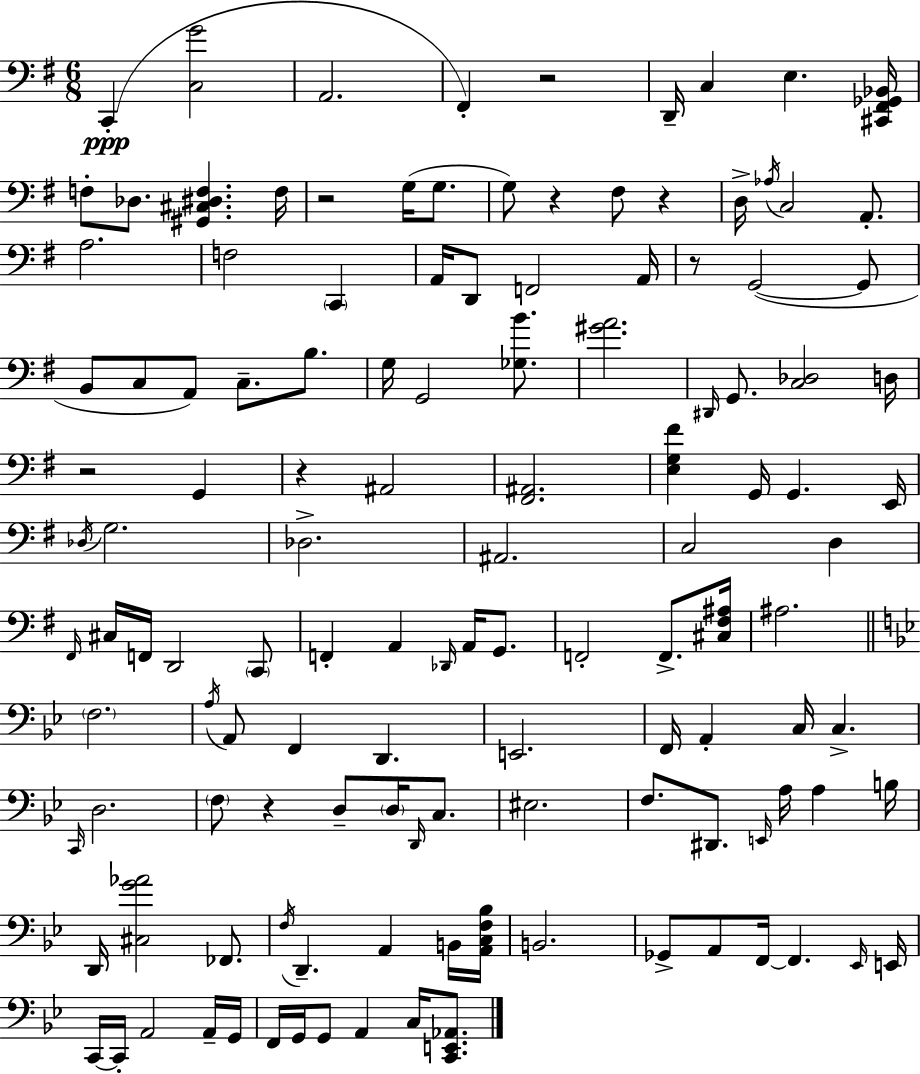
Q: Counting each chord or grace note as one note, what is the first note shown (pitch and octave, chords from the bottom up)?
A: C2